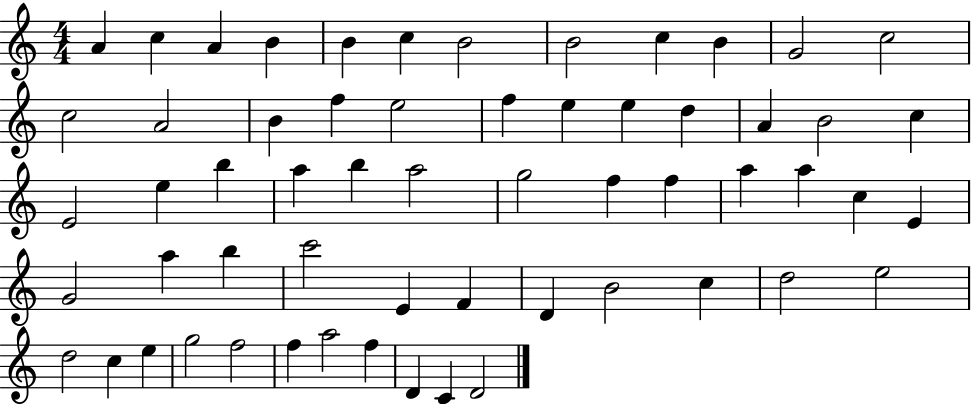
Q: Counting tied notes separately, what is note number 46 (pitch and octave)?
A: C5